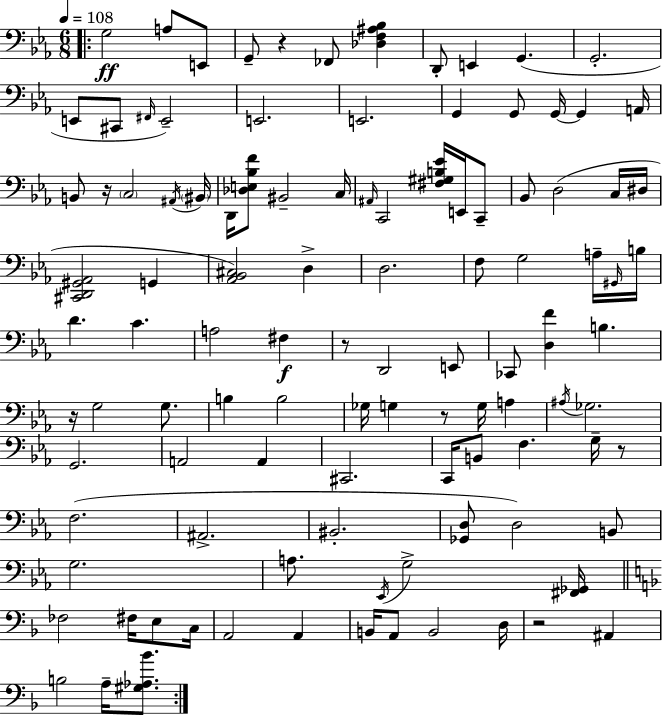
G3/h A3/e E2/e G2/e R/q Fb2/e [Db3,F3,A#3,Bb3]/q D2/e E2/q G2/q. G2/h. E2/e C#2/e {F#2/s} E2/h E2/h. E2/h. G2/q G2/e G2/s G2/q A2/s B2/e R/s C3/h {A#2/s} B#2/s D2/s [Db3,E3,Bb3,F4]/e B#2/h C3/s {A#2/s} C2/h [F#3,G#3,B3,Eb4]/s E2/s C2/e Bb2/e D3/h C3/s D#3/s [C#2,D2,G#2,Ab2]/h G2/q [Ab2,Bb2,C#3]/h D3/q D3/h. F3/e G3/h A3/s {G#2/s} B3/s D4/q. C4/q. A3/h F#3/q R/e D2/h E2/e Cb2/e [D3,F4]/q B3/q. R/s G3/h G3/e. B3/q B3/h Gb3/s G3/q R/e G3/s A3/q {A#3/s} Gb3/h. G2/h. A2/h A2/q C#2/h. C2/s B2/e F3/q. G3/s R/e F3/h. A#2/h. B#2/h. [Gb2,D3]/e D3/h B2/e G3/h. A3/e. {Eb2/s} G3/h [F#2,Gb2]/s Fb3/h F#3/s E3/e C3/s A2/h A2/q B2/s A2/e B2/h D3/s R/h A#2/q B3/h A3/s [G#3,Ab3,Bb4]/e.